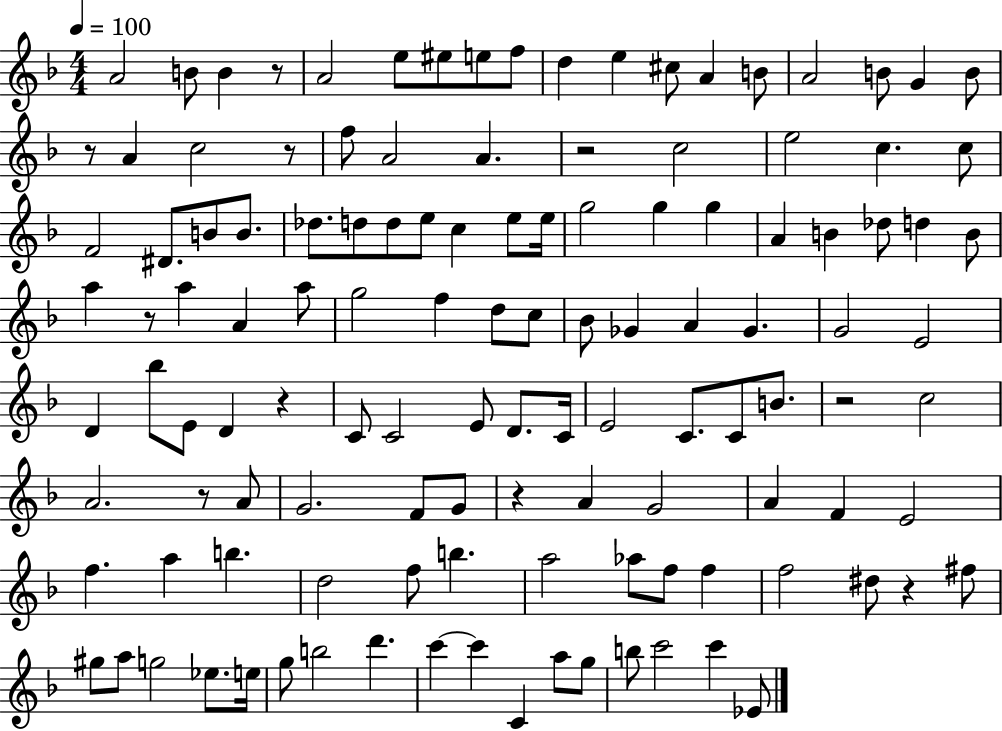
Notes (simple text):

A4/h B4/e B4/q R/e A4/h E5/e E#5/e E5/e F5/e D5/q E5/q C#5/e A4/q B4/e A4/h B4/e G4/q B4/e R/e A4/q C5/h R/e F5/e A4/h A4/q. R/h C5/h E5/h C5/q. C5/e F4/h D#4/e. B4/e B4/e. Db5/e. D5/e D5/e E5/e C5/q E5/e E5/s G5/h G5/q G5/q A4/q B4/q Db5/e D5/q B4/e A5/q R/e A5/q A4/q A5/e G5/h F5/q D5/e C5/e Bb4/e Gb4/q A4/q Gb4/q. G4/h E4/h D4/q Bb5/e E4/e D4/q R/q C4/e C4/h E4/e D4/e. C4/s E4/h C4/e. C4/e B4/e. R/h C5/h A4/h. R/e A4/e G4/h. F4/e G4/e R/q A4/q G4/h A4/q F4/q E4/h F5/q. A5/q B5/q. D5/h F5/e B5/q. A5/h Ab5/e F5/e F5/q F5/h D#5/e R/q F#5/e G#5/e A5/e G5/h Eb5/e. E5/s G5/e B5/h D6/q. C6/q C6/q C4/q A5/e G5/e B5/e C6/h C6/q Eb4/e